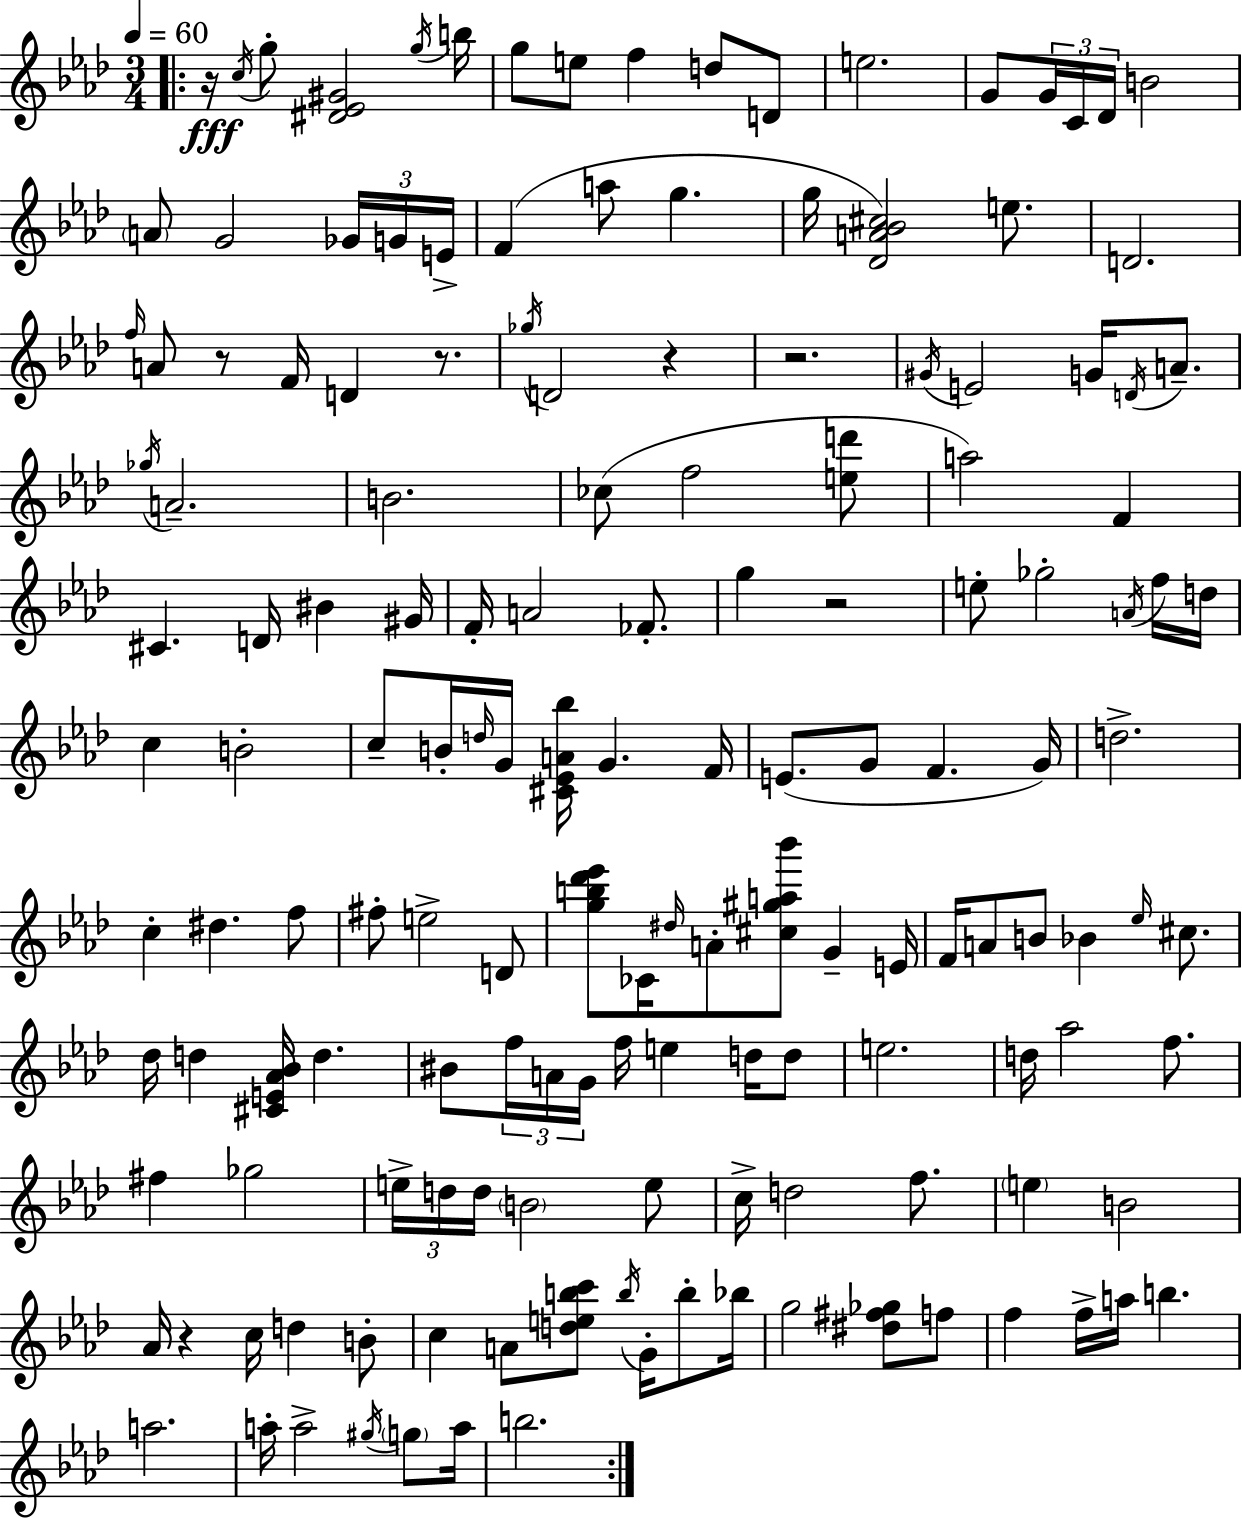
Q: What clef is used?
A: treble